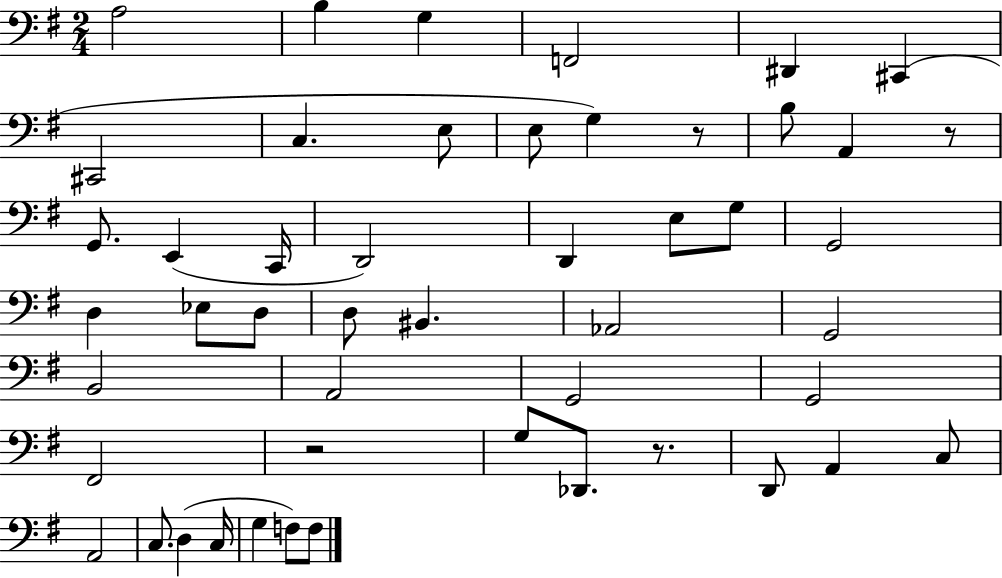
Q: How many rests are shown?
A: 4